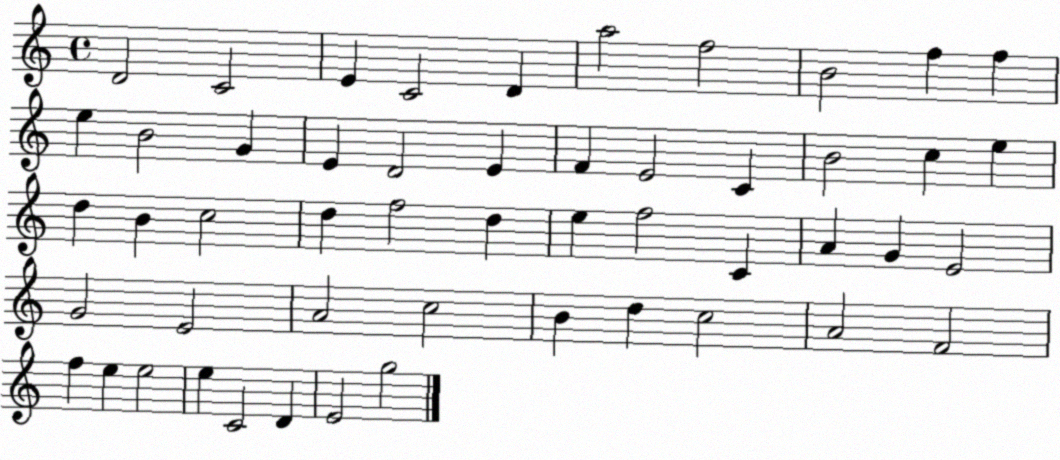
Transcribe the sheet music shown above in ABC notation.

X:1
T:
M:C
L:1/8
K:C
D4 C4 | E2 C4 D2 | a4 f4 | B4 f2 f2 |
e2 B4 G2 | E2 D4 E2 | F2 E4 C2 | B4 c2 e2 |
d2 B2 c4 | d2 f4 d2 | e2 f4 C2 | A2 G2 E4 |
G4 E4 | A4 c4 | B2 d2 c4 | A4 F4 |
f2 e2 e4 | e2 C4 D2 | E4 g4 |]